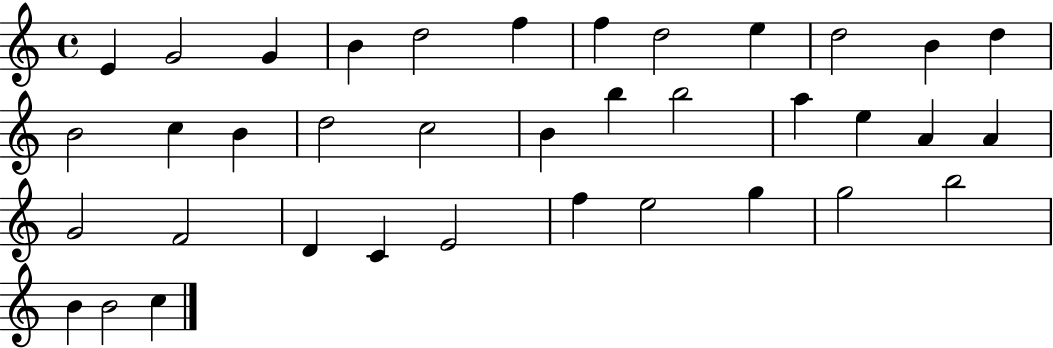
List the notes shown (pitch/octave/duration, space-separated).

E4/q G4/h G4/q B4/q D5/h F5/q F5/q D5/h E5/q D5/h B4/q D5/q B4/h C5/q B4/q D5/h C5/h B4/q B5/q B5/h A5/q E5/q A4/q A4/q G4/h F4/h D4/q C4/q E4/h F5/q E5/h G5/q G5/h B5/h B4/q B4/h C5/q